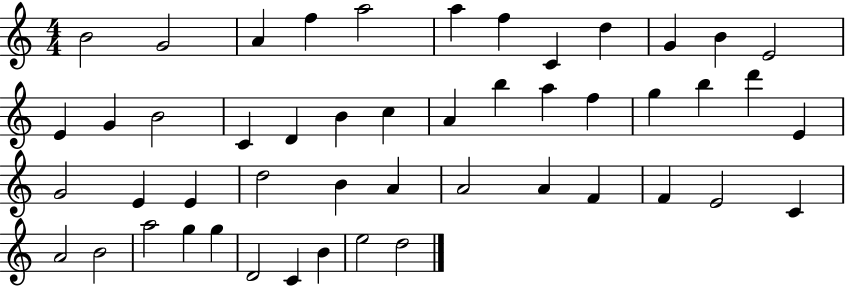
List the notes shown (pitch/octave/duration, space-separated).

B4/h G4/h A4/q F5/q A5/h A5/q F5/q C4/q D5/q G4/q B4/q E4/h E4/q G4/q B4/h C4/q D4/q B4/q C5/q A4/q B5/q A5/q F5/q G5/q B5/q D6/q E4/q G4/h E4/q E4/q D5/h B4/q A4/q A4/h A4/q F4/q F4/q E4/h C4/q A4/h B4/h A5/h G5/q G5/q D4/h C4/q B4/q E5/h D5/h